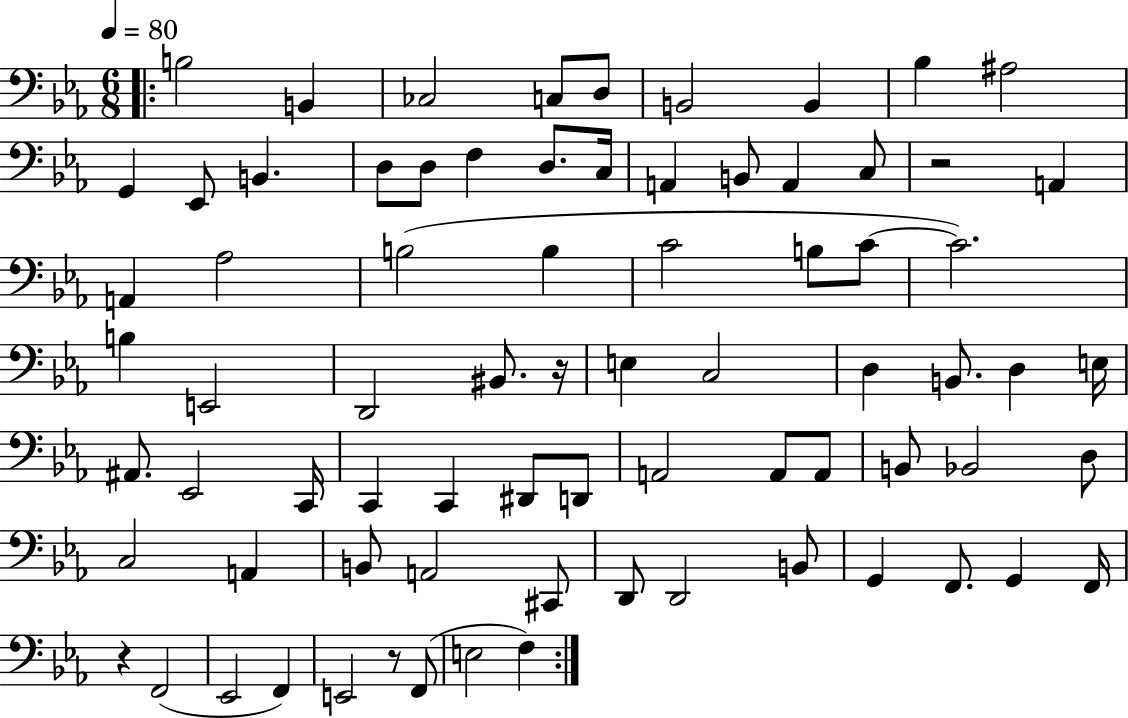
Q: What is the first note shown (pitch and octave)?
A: B3